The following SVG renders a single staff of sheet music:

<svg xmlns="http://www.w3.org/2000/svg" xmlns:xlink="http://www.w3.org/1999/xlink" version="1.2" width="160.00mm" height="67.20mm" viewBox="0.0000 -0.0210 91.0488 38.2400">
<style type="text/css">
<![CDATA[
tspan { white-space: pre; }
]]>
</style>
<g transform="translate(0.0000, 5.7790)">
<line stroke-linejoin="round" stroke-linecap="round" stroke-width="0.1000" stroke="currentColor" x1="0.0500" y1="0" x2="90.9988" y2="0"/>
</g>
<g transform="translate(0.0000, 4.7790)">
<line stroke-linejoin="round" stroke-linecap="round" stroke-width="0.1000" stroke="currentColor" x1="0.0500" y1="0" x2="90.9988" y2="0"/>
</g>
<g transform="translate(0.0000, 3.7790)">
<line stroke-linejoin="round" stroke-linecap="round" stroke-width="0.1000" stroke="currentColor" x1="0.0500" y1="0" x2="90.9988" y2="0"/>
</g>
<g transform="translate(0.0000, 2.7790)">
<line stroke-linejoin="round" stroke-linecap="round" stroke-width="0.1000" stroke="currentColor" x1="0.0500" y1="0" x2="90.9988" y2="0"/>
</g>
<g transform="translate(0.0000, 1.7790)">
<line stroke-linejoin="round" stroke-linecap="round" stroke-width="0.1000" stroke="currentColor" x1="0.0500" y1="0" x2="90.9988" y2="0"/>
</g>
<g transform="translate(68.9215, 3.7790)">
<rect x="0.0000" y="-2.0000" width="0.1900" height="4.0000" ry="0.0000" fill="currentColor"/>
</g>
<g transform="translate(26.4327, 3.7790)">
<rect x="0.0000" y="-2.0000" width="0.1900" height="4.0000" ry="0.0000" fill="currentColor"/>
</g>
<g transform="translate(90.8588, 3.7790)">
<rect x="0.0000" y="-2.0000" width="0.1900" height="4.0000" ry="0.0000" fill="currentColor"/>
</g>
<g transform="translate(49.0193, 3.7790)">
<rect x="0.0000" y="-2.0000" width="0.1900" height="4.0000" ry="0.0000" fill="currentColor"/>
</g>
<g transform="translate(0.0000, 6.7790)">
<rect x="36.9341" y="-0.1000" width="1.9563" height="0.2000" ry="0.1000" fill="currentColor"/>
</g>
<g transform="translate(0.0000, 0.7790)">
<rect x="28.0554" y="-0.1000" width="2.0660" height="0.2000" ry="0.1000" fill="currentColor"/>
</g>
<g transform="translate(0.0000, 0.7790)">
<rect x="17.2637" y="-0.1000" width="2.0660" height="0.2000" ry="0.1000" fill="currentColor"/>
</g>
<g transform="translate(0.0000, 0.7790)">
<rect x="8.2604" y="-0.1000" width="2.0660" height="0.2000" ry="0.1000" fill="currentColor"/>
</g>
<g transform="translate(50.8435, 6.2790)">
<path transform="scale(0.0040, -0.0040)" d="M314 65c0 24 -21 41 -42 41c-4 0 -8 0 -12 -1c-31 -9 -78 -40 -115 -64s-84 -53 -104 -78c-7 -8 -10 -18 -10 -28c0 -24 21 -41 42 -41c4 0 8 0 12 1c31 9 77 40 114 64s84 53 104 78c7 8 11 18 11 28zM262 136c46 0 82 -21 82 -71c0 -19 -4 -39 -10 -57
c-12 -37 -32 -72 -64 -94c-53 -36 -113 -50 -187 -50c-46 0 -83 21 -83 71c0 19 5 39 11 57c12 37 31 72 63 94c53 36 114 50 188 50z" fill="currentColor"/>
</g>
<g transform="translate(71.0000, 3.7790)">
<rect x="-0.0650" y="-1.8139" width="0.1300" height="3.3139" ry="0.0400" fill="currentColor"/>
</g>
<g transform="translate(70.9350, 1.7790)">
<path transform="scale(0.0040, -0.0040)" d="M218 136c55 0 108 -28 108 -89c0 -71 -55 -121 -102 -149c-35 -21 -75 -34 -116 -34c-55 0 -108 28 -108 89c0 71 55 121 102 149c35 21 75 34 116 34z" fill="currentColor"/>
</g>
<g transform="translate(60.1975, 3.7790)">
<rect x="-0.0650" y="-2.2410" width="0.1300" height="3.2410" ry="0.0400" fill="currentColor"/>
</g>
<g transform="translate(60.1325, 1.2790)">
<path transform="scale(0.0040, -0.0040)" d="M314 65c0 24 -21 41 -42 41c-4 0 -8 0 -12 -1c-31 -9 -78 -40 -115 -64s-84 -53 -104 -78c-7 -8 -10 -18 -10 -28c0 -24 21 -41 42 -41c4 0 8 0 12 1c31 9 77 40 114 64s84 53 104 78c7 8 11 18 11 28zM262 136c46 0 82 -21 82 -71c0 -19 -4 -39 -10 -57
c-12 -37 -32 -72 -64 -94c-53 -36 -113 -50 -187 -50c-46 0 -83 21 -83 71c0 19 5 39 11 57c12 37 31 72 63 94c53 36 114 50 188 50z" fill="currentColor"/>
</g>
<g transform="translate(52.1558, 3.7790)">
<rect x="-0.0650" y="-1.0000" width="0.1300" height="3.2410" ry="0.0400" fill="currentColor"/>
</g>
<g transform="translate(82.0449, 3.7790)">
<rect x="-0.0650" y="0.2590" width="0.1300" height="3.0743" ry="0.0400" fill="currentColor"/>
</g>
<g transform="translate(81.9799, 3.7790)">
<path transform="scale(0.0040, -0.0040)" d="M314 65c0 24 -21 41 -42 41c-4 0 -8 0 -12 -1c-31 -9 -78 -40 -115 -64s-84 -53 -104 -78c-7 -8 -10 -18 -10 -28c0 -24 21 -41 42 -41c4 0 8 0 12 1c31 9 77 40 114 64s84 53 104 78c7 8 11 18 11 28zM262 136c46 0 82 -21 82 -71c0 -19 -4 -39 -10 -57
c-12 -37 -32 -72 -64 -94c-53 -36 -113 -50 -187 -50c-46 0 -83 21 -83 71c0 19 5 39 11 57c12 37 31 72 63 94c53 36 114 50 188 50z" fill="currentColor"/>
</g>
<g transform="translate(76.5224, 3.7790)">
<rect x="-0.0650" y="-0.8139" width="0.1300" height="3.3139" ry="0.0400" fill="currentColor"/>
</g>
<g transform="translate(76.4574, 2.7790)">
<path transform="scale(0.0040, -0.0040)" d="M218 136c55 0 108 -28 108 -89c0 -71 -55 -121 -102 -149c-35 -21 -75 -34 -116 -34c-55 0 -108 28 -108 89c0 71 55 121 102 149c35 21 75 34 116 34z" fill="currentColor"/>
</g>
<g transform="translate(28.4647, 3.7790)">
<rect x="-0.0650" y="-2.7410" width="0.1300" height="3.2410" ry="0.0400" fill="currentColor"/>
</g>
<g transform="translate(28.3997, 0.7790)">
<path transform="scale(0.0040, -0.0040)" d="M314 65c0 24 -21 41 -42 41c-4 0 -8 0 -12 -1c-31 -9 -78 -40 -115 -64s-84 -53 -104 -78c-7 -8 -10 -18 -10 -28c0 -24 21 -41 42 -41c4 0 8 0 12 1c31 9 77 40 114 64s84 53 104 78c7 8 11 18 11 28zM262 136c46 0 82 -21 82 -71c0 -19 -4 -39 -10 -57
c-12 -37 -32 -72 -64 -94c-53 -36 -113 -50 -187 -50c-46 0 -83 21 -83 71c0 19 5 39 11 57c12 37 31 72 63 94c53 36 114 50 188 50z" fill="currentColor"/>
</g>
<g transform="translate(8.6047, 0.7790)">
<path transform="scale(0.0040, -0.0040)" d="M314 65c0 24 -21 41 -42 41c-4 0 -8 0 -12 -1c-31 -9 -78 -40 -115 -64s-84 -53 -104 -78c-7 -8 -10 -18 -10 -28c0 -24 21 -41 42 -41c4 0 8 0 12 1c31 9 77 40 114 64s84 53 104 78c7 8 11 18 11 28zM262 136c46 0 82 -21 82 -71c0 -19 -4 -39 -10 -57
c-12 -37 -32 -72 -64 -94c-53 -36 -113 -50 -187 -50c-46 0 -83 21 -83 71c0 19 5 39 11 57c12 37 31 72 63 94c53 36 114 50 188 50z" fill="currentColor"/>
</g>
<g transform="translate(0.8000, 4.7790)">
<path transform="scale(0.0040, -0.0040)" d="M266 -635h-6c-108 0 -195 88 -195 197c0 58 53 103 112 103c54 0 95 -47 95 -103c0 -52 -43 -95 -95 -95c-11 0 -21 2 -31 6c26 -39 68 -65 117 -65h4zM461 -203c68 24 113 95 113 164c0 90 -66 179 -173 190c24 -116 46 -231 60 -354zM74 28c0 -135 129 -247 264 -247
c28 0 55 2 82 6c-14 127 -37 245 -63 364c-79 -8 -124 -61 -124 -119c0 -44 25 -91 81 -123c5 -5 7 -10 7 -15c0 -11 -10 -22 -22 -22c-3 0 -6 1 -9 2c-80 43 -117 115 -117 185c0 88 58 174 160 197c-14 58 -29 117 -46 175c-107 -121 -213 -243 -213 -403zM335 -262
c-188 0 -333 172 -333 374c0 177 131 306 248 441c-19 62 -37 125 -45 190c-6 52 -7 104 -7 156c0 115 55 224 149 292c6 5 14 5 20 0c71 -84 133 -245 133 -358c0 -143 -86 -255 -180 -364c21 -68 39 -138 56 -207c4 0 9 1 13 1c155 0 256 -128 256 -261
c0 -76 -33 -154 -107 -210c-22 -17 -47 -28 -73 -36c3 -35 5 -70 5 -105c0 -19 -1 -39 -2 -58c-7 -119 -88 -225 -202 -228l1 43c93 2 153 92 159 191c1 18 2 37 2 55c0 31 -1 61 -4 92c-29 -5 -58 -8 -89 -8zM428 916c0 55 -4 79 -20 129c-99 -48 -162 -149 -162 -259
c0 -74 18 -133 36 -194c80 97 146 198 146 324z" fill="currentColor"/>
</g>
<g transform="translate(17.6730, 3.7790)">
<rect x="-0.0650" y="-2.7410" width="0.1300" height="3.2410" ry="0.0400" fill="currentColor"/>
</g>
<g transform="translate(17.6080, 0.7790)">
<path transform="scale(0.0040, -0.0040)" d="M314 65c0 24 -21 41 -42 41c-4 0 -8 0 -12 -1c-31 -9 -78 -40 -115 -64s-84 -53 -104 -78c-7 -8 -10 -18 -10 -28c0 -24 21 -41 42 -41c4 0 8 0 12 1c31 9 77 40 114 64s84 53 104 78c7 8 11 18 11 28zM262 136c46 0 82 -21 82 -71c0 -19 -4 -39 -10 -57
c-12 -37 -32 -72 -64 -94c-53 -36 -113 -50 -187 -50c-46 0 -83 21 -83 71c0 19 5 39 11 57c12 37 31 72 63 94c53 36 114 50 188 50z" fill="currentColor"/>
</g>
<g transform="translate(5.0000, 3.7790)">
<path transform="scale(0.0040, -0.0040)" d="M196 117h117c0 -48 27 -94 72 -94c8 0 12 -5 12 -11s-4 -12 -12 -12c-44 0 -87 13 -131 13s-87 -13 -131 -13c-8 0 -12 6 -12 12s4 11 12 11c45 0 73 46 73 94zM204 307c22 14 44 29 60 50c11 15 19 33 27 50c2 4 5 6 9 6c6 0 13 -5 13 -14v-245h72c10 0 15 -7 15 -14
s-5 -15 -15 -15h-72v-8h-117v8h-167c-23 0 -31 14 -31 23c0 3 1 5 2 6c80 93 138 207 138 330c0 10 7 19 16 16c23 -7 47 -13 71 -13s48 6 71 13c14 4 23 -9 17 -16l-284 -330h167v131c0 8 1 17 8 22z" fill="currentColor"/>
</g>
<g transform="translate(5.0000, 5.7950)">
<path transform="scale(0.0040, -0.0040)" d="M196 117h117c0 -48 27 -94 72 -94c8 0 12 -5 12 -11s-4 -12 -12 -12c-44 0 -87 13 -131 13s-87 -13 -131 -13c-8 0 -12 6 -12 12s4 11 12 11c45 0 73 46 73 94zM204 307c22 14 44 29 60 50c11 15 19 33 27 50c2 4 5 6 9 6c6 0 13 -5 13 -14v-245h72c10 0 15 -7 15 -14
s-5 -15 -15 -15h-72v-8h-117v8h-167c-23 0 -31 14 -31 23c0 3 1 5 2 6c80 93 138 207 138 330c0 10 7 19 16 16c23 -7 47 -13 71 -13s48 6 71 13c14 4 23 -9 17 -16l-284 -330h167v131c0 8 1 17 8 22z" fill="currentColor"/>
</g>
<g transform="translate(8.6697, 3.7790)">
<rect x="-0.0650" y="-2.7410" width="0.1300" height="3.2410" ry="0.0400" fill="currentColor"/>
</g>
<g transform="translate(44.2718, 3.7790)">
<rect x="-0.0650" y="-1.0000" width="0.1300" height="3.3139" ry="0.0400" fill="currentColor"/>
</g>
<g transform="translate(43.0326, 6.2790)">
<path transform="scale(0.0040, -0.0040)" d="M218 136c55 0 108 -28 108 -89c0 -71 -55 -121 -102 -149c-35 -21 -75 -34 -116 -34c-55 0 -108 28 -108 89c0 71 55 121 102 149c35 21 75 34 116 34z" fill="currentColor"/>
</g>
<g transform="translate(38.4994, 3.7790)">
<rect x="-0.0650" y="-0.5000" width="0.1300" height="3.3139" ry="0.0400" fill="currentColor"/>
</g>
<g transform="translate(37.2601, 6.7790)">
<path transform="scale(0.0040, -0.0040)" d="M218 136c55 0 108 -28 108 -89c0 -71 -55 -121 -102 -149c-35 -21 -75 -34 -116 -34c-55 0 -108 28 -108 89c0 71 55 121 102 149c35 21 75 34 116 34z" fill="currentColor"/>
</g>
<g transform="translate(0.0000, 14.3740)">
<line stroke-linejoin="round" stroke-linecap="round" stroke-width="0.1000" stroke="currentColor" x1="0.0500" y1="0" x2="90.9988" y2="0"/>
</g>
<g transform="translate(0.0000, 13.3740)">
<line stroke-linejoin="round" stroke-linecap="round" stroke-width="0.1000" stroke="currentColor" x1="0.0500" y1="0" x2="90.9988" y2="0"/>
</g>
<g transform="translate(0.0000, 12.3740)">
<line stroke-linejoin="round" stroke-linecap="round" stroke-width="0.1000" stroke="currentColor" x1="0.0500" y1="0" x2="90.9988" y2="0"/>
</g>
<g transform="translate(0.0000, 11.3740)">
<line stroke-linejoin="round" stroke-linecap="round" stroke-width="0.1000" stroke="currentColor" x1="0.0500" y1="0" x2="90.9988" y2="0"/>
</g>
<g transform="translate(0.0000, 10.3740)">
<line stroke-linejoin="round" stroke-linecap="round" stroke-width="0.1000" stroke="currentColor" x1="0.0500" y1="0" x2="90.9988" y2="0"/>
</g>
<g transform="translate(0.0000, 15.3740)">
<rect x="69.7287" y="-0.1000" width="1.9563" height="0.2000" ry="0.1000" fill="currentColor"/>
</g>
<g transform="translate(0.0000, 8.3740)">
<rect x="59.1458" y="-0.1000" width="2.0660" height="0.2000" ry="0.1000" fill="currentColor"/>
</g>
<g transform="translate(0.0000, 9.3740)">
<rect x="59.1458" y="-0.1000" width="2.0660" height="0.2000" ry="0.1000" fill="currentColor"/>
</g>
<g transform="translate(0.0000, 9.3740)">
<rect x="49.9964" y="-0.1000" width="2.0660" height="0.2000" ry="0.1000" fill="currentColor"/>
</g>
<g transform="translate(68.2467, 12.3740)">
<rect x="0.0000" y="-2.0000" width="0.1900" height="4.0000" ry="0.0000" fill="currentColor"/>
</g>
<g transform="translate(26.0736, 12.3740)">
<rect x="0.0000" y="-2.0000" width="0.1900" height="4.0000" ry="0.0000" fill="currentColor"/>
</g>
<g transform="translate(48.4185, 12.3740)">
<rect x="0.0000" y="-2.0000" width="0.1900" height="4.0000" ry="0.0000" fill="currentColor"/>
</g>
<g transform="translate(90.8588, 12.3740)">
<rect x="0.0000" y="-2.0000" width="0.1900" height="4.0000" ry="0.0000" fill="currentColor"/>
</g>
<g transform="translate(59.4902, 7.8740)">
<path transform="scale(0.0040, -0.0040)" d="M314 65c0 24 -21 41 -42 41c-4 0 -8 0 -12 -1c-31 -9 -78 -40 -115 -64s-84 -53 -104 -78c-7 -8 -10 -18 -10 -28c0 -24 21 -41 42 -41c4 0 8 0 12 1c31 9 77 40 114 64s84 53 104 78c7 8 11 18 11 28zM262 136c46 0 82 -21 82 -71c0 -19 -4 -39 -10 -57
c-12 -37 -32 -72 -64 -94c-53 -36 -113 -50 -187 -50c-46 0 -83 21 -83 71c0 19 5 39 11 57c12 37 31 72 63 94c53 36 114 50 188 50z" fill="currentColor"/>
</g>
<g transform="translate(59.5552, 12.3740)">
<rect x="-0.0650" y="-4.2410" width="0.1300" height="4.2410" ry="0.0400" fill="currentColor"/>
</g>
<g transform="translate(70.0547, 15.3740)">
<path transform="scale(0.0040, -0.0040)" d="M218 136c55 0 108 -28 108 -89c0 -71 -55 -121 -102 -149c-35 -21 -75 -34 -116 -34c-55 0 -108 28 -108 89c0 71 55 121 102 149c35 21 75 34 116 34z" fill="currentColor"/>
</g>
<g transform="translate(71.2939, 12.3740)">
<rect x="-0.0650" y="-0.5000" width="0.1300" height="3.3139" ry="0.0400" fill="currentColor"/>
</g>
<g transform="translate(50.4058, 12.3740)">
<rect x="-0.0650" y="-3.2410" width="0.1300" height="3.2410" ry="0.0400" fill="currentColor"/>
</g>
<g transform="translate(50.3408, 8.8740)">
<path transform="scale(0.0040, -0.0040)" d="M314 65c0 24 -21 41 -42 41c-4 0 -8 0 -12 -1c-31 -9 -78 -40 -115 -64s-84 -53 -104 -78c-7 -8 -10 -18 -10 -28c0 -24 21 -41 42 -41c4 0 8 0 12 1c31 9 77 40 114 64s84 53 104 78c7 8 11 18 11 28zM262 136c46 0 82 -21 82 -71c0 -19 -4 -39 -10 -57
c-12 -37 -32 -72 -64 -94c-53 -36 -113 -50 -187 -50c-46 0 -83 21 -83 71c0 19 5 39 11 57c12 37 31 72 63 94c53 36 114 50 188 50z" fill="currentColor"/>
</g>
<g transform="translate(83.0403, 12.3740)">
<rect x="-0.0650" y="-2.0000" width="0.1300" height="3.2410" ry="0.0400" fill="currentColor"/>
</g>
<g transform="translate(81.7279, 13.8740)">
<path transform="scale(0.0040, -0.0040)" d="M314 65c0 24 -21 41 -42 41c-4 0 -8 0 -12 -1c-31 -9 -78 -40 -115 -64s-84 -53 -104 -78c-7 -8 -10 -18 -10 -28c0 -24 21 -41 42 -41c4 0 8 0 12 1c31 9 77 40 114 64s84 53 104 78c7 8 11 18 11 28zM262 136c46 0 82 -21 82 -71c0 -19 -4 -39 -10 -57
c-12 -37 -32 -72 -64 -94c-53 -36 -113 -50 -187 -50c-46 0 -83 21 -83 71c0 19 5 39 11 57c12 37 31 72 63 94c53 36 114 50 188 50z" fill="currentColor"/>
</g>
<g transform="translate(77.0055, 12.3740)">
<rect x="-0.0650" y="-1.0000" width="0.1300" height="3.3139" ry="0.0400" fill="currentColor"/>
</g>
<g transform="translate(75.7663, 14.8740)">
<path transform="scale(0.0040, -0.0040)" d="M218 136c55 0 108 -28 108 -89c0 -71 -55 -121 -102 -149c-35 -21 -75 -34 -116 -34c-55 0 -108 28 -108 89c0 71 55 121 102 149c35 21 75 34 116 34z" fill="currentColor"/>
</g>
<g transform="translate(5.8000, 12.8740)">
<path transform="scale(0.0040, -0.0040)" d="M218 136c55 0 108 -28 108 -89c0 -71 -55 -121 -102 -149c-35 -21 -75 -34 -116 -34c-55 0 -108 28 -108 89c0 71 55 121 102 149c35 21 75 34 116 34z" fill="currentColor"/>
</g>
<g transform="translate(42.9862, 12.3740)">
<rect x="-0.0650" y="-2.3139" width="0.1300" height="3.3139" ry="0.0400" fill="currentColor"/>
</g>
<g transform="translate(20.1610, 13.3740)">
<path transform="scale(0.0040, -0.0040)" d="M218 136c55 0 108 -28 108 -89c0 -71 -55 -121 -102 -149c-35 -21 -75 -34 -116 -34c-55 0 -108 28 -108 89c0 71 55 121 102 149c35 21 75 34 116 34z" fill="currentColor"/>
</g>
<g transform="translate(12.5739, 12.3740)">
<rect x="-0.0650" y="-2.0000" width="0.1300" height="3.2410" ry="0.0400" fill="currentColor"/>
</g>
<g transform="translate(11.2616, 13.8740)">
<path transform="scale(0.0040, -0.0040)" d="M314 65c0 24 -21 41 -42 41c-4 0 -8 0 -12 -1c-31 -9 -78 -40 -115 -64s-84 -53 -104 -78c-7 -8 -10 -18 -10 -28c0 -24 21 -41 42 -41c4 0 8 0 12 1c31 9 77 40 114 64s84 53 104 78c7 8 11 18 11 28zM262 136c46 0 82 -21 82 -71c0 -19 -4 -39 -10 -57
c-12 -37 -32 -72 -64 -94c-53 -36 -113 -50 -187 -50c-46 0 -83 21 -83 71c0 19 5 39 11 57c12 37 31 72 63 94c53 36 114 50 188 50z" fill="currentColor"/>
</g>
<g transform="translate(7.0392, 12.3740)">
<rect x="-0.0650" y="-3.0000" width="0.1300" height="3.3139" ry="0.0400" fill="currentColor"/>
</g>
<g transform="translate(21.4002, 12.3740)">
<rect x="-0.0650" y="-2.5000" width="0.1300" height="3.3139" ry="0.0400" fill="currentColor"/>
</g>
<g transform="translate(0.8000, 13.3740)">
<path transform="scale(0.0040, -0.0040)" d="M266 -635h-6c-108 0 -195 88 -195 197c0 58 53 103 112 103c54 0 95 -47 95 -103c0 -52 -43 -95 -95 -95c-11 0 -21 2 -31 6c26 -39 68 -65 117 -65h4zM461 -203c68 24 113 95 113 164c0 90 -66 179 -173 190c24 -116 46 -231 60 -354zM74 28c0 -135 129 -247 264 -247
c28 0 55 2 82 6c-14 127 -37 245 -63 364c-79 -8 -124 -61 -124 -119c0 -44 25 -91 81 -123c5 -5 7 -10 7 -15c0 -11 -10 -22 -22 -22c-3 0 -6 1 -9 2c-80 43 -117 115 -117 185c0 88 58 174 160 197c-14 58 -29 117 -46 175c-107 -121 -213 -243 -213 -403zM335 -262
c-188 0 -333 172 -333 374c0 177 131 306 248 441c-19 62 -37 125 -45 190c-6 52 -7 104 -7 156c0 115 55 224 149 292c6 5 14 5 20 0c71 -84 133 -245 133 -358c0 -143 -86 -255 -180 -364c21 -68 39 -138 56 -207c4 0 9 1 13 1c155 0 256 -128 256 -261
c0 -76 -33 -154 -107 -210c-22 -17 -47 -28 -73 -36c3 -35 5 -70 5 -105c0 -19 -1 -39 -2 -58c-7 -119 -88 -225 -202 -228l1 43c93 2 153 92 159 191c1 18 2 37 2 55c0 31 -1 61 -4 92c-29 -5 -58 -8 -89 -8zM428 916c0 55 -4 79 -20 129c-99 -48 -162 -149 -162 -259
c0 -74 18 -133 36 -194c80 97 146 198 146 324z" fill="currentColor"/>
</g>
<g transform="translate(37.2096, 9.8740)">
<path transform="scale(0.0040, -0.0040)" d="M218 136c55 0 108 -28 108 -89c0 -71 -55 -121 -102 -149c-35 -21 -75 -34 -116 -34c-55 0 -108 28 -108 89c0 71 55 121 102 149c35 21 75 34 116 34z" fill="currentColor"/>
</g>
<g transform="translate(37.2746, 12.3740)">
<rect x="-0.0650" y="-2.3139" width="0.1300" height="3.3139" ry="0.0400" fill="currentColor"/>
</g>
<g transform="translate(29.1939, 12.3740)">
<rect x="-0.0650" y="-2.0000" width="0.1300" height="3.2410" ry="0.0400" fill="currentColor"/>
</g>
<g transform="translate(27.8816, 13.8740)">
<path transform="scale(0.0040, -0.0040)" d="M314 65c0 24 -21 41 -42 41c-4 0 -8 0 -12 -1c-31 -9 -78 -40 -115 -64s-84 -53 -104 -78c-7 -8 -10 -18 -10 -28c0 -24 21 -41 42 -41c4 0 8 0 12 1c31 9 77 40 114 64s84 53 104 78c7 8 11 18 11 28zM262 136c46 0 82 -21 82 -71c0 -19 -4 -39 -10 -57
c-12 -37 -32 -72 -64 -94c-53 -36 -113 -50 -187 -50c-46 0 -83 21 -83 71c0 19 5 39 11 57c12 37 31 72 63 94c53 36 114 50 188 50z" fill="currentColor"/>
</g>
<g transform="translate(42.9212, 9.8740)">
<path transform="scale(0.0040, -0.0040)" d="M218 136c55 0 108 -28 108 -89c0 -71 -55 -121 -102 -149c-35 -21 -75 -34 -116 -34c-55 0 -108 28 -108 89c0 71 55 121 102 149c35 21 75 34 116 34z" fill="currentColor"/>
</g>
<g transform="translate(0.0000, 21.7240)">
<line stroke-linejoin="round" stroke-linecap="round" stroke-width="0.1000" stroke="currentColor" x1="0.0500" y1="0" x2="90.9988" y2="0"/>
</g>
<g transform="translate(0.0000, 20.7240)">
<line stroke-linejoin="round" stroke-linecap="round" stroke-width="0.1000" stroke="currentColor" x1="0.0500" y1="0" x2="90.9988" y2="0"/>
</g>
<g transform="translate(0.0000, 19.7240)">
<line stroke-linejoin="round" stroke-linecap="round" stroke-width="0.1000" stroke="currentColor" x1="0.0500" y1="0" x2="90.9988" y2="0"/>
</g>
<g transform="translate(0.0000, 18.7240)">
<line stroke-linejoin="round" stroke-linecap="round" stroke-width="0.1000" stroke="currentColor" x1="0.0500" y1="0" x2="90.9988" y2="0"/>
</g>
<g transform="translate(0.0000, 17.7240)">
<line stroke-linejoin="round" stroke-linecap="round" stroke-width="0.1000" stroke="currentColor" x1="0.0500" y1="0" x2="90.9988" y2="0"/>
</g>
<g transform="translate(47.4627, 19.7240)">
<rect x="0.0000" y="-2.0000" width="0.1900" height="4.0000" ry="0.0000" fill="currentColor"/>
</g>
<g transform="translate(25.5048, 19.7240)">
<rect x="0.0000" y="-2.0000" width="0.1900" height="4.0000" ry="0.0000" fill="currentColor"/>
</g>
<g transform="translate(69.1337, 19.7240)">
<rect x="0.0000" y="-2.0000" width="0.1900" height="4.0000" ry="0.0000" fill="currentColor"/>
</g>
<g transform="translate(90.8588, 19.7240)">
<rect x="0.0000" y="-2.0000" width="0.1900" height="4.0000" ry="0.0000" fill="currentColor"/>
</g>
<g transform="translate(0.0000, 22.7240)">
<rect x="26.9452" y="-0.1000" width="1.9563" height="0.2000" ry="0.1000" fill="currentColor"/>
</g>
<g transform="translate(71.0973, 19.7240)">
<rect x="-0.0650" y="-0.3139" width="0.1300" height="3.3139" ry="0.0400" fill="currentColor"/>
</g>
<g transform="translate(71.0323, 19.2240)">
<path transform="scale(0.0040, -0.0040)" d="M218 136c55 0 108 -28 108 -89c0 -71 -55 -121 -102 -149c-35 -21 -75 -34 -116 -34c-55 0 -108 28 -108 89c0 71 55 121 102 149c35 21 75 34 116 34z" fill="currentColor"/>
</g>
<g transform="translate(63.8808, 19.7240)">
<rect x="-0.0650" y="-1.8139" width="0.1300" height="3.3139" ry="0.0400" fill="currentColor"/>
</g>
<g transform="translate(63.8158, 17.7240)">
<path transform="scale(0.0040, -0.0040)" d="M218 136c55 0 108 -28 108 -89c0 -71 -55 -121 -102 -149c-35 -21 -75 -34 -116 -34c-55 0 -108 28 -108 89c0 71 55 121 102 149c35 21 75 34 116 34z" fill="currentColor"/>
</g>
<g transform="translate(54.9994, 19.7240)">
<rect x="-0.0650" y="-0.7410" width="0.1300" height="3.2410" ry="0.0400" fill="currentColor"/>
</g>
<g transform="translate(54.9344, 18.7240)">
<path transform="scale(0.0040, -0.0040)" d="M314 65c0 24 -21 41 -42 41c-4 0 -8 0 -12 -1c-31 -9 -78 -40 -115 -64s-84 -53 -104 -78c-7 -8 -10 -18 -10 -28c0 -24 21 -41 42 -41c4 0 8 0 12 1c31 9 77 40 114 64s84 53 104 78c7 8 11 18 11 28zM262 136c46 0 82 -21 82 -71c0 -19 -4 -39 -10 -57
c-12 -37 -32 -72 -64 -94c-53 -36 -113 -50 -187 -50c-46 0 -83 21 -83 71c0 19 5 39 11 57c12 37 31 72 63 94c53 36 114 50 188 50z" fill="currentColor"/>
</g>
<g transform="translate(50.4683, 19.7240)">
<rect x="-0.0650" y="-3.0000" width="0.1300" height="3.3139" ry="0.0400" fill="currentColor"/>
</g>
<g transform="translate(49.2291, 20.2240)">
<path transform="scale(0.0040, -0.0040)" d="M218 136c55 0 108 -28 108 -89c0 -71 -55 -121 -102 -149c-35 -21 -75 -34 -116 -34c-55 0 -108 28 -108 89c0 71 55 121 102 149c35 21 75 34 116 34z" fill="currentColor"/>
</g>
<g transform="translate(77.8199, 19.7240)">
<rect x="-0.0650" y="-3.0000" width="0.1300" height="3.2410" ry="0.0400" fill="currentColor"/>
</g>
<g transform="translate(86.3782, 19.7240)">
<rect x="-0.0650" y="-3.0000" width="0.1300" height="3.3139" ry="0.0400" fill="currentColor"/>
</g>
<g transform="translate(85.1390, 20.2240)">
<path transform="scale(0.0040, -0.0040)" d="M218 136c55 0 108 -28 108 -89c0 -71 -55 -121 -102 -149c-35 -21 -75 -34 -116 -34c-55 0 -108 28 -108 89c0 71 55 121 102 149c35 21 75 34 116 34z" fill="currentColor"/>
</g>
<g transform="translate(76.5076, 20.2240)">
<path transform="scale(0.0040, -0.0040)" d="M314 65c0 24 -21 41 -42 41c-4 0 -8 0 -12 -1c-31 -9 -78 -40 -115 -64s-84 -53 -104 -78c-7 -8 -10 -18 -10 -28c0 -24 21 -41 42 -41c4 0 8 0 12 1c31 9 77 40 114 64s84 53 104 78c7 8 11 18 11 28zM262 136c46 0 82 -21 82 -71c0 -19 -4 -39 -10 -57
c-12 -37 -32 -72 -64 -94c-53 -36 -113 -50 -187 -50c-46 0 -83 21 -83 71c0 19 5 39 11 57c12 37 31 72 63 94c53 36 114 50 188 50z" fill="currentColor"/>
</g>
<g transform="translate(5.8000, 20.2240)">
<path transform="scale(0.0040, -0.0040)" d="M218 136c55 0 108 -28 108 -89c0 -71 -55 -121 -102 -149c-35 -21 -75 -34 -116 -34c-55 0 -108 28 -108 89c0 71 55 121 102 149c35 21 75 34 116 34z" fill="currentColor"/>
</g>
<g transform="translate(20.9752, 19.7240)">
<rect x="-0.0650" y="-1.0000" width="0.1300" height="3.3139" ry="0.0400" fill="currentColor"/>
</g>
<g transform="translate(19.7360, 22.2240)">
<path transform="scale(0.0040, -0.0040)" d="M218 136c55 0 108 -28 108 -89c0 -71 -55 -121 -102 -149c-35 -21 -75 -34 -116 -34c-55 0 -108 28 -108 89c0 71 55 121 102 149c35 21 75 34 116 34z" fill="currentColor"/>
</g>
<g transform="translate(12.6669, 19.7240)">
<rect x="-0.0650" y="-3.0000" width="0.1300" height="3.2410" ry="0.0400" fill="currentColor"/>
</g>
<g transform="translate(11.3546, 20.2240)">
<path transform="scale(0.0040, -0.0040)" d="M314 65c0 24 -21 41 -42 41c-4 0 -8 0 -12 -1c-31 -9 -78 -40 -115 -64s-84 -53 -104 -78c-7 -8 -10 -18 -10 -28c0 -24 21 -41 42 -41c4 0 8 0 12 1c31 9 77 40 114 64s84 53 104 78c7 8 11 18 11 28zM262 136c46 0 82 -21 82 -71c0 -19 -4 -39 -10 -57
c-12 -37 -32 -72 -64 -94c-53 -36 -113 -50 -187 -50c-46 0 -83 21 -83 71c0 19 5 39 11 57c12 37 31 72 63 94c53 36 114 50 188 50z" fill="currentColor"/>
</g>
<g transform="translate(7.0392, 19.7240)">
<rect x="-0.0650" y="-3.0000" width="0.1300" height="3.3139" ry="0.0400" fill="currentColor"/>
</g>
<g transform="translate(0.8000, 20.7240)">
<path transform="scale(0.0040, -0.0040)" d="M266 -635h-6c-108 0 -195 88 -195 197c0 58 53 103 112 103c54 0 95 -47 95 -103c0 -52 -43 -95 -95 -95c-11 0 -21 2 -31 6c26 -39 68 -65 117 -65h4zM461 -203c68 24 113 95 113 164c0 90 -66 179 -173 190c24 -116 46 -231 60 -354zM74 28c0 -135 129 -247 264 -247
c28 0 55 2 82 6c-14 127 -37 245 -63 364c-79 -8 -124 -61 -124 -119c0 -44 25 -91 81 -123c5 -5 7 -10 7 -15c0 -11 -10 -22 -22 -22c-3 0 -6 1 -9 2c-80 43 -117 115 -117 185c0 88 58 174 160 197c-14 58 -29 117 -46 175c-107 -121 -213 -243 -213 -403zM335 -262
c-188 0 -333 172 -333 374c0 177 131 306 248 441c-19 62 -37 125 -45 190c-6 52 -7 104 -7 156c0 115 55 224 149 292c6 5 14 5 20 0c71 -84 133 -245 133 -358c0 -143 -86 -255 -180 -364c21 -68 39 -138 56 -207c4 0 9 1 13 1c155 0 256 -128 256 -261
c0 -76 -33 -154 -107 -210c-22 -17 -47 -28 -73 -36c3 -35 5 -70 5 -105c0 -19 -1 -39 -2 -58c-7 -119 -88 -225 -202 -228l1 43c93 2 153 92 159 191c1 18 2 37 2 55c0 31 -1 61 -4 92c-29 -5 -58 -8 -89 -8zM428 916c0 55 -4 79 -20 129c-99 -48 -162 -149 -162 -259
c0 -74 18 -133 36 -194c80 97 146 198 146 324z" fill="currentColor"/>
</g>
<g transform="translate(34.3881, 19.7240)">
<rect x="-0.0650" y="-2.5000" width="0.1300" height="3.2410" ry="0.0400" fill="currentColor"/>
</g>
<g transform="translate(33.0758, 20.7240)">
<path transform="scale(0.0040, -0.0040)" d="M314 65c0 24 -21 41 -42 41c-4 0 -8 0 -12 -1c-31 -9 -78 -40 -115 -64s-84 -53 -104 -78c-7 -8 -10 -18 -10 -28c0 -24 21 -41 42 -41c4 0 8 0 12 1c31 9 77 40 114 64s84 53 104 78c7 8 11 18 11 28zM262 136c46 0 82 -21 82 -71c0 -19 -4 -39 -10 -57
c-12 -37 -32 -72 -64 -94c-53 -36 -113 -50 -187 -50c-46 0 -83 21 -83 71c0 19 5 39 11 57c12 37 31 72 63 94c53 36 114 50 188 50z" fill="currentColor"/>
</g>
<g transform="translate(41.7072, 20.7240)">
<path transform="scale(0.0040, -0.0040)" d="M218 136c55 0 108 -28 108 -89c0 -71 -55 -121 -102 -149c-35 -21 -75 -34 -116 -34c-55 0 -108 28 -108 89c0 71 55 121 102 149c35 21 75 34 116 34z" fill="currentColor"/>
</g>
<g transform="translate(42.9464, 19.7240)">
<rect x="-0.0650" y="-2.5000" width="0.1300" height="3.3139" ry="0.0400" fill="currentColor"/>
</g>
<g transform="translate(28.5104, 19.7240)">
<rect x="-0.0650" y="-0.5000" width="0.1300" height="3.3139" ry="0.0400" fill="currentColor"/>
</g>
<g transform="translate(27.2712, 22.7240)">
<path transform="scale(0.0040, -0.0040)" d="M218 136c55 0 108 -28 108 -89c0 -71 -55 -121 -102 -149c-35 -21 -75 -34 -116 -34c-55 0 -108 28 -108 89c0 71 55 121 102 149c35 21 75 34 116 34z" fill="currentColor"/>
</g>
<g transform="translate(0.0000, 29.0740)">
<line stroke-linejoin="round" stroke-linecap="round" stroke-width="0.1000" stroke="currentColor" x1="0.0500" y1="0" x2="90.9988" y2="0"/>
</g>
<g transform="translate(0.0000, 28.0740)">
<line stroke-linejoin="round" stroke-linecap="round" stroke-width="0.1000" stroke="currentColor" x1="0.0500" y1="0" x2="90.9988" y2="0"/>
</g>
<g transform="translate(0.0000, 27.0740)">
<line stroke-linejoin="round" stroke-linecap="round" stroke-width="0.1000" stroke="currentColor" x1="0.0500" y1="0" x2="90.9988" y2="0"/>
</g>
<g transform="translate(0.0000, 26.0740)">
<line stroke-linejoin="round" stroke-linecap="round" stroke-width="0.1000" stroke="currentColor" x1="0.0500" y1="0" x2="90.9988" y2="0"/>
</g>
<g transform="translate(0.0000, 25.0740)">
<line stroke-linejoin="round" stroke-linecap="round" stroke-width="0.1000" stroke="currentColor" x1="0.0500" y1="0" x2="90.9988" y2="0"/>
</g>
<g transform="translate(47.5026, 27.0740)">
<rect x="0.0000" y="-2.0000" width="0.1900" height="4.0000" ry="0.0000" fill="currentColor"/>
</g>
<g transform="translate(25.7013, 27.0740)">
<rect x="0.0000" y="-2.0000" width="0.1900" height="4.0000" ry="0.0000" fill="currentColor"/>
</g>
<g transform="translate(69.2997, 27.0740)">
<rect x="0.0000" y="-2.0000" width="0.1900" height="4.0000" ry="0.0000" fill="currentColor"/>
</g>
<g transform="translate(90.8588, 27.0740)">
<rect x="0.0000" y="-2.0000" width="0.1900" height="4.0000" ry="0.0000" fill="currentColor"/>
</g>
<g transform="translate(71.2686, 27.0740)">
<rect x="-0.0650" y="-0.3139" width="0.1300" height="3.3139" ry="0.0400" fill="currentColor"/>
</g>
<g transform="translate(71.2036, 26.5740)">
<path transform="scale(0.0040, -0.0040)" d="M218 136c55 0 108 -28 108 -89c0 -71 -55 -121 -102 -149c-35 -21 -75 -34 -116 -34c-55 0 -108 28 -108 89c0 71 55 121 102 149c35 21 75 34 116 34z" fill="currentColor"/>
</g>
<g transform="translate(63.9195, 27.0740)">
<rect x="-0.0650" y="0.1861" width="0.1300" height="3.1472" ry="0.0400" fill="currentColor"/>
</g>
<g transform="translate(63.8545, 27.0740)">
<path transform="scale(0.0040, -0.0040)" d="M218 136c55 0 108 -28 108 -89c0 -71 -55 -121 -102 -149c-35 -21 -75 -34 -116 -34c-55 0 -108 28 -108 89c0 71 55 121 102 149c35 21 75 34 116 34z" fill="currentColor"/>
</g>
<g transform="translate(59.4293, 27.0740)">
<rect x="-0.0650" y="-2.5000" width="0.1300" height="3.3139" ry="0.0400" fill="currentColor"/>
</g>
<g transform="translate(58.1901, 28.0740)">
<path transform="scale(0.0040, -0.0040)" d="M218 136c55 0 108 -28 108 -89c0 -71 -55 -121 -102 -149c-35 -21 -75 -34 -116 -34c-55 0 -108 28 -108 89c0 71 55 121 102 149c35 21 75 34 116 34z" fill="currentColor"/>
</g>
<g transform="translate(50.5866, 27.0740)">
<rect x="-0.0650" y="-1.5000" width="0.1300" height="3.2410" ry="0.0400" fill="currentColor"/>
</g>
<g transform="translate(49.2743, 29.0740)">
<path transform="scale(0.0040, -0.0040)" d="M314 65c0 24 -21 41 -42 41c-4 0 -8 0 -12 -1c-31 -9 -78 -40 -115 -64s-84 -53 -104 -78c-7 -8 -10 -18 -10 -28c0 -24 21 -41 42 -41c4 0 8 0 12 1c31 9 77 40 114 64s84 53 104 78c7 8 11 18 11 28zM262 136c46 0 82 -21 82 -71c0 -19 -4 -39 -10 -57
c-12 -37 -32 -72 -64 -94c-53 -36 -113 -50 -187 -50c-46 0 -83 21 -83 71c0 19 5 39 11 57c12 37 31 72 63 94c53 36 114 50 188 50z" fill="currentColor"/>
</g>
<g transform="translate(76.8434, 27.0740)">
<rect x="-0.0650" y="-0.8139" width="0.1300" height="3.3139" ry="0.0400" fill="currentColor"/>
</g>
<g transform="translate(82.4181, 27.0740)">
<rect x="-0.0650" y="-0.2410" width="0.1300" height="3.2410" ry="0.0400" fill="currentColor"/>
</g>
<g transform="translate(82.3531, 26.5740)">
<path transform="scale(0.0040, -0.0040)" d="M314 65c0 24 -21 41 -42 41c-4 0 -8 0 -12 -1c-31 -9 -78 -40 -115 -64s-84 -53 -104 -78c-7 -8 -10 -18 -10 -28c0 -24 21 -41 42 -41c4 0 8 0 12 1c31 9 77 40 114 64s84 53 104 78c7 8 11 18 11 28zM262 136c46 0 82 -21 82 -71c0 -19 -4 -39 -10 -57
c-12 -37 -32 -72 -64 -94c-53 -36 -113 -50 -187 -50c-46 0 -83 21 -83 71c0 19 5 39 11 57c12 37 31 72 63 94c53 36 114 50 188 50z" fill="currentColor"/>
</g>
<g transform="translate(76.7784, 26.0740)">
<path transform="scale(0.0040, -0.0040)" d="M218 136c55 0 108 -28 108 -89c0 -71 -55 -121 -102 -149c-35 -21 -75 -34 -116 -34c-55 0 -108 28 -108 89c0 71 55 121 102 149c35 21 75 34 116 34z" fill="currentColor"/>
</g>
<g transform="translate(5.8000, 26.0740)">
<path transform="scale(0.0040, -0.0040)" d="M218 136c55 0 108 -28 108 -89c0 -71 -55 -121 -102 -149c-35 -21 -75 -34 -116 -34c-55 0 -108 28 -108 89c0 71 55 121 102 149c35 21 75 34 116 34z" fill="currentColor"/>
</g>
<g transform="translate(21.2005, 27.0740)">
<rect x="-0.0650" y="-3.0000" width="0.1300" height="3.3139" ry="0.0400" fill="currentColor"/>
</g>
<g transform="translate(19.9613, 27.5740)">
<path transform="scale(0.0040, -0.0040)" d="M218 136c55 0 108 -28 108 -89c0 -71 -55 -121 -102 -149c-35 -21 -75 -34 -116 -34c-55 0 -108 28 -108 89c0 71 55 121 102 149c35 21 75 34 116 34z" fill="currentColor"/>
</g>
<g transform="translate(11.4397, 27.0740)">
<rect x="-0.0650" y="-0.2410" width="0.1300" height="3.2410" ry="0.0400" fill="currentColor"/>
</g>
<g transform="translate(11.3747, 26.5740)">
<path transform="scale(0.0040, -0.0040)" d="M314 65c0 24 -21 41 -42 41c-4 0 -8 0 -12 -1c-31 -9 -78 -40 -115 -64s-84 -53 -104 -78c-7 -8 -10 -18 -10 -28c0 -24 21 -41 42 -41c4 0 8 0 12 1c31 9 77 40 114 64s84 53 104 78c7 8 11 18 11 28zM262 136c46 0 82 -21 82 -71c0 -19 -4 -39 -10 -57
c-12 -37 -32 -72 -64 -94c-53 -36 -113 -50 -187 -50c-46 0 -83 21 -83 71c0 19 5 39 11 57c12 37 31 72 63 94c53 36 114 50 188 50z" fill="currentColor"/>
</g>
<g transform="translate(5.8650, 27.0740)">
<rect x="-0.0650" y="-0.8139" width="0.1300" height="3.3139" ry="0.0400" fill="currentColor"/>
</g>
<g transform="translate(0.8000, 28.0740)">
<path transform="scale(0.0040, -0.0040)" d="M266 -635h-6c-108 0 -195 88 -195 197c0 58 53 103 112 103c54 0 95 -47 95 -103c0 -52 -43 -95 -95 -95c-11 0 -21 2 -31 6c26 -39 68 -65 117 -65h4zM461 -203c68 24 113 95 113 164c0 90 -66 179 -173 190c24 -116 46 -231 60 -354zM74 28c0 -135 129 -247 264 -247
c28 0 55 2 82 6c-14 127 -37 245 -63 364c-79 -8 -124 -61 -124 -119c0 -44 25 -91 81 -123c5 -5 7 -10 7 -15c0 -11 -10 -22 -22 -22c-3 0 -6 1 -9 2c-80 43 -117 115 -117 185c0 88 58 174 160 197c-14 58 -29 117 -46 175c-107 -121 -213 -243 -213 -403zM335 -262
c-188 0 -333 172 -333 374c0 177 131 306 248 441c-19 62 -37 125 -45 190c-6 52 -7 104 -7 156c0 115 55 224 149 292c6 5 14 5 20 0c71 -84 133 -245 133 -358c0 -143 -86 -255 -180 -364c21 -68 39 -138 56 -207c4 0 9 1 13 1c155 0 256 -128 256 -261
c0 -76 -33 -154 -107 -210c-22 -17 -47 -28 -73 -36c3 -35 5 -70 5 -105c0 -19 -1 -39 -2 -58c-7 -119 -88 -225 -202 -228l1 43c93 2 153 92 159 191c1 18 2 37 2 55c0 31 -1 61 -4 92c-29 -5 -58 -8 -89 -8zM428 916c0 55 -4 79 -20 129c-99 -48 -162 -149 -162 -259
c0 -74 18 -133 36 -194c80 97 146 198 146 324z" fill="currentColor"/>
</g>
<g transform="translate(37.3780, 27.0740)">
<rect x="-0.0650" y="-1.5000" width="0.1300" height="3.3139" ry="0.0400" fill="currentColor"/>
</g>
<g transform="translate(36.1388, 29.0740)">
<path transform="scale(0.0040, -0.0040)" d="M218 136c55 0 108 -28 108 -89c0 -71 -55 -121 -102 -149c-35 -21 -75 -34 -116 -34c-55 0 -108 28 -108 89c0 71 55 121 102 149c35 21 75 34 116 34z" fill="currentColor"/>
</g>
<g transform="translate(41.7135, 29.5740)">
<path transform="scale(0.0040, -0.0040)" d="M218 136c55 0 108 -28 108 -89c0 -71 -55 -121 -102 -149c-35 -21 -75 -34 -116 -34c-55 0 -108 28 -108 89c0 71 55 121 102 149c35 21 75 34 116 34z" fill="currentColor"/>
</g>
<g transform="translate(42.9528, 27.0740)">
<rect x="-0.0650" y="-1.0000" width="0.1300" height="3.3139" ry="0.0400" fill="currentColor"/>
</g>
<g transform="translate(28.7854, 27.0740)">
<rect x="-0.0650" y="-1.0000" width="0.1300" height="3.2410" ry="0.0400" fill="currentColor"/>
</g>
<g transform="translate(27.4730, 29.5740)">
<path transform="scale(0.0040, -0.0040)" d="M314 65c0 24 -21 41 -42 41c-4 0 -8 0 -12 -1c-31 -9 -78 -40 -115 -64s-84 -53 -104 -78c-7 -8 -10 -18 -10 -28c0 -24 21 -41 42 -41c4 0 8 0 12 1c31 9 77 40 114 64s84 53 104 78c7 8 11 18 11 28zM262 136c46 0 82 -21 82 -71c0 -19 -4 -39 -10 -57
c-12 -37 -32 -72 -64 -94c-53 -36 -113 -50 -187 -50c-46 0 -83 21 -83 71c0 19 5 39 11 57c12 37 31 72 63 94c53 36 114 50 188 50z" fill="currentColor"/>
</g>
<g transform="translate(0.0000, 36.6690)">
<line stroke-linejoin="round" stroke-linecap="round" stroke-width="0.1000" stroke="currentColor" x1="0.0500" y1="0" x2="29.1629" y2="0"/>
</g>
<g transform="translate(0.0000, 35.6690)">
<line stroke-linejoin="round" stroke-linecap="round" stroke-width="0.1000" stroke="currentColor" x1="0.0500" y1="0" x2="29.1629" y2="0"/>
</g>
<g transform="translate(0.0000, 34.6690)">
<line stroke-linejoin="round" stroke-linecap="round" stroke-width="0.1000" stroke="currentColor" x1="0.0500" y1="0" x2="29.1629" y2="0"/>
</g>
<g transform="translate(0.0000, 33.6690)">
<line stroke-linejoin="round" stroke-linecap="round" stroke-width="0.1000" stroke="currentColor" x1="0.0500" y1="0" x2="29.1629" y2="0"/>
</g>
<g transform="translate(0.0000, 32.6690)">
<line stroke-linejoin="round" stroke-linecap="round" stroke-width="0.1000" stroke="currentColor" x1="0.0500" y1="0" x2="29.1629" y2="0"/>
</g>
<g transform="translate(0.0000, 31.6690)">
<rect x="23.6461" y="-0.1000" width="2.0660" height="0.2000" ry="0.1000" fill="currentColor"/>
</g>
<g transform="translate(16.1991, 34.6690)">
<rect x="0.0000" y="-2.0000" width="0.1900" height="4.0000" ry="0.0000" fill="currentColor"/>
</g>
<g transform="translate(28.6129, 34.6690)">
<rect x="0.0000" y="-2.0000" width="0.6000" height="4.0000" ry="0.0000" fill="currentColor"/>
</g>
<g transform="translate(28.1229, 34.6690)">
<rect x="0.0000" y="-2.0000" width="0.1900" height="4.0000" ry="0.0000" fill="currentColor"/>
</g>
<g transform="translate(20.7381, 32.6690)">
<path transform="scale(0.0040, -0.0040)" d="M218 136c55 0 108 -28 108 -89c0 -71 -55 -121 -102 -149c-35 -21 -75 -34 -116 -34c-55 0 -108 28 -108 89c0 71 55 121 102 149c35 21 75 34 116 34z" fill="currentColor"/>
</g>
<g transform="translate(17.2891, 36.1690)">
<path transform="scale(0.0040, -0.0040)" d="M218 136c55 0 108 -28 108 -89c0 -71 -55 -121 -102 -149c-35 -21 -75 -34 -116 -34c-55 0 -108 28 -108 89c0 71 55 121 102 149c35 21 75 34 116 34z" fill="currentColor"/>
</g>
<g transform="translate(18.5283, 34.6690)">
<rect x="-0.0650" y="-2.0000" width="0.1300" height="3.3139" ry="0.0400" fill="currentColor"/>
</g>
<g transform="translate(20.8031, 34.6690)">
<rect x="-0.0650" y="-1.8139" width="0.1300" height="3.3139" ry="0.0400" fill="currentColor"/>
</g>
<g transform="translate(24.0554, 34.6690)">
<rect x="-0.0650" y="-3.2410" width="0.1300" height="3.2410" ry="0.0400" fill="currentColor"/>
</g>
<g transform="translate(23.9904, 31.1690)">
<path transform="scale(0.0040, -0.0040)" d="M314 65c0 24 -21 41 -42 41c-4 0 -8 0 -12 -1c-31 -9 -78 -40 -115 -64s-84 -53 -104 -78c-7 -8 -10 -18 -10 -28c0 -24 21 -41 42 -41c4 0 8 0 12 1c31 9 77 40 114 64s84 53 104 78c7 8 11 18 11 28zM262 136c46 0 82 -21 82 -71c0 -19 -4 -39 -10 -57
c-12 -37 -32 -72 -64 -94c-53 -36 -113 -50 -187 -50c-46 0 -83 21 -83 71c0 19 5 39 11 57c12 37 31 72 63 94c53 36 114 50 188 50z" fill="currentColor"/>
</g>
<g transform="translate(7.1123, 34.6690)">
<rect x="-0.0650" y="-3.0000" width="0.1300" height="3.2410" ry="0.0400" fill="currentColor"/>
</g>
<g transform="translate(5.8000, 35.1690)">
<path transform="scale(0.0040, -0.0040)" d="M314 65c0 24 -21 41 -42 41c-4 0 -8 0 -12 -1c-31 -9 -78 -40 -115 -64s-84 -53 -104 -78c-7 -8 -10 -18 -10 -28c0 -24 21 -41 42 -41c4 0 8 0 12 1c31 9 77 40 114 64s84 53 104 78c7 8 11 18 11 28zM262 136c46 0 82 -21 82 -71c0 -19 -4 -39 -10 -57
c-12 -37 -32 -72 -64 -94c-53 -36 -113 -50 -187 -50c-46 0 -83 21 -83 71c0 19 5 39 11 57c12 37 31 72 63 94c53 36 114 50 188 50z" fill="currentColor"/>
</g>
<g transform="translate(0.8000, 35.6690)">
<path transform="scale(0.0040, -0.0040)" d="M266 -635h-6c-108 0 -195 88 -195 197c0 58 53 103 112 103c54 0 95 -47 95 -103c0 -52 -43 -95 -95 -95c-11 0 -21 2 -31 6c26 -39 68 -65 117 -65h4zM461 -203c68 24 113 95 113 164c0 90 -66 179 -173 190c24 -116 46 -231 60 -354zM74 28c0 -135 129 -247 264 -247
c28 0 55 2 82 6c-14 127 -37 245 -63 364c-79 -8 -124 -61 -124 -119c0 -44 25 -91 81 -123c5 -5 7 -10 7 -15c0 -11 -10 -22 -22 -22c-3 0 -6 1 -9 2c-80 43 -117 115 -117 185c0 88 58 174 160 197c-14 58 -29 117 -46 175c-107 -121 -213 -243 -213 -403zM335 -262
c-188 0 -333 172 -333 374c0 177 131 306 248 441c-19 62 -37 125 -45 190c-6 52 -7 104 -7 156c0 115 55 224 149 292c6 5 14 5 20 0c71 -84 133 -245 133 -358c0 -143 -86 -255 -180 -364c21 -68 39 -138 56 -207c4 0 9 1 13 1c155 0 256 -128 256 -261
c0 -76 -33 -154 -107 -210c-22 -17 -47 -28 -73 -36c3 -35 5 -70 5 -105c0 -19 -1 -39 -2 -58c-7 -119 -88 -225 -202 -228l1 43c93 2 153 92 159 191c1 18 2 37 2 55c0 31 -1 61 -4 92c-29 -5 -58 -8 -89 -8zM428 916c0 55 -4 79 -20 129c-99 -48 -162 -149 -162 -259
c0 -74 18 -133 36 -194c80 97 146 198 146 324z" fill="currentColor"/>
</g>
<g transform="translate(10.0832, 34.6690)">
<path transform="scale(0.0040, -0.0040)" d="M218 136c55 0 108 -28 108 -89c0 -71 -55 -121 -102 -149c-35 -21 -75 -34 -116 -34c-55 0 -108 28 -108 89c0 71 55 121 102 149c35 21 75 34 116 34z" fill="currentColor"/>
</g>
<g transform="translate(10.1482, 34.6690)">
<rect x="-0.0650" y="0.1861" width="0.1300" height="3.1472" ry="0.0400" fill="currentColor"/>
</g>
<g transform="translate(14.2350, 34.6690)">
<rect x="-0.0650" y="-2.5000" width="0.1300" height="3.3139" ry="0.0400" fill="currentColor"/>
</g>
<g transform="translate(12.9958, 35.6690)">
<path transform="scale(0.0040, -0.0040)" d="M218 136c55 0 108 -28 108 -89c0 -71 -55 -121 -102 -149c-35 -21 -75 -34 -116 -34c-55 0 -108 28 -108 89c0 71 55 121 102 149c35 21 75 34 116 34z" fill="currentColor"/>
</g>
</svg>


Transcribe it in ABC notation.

X:1
T:
M:4/4
L:1/8
K:C
a4 a4 | a4 C2 D2 | D4 g4 | f2 d2 B4 |
A2 F4 G2 | F4 g2 g2 | b4 d'4 | C2 D2 F4 |
A2 A4 D2 | C2 G4 G2 | A2 d4 f2 | c2 A4 A2 |
d2 c4 A2 | D4 E2 D2 | E4 G2 B2 | c2 d2 c4 |
A4 B2 G2 | F2 f2 b4 |]